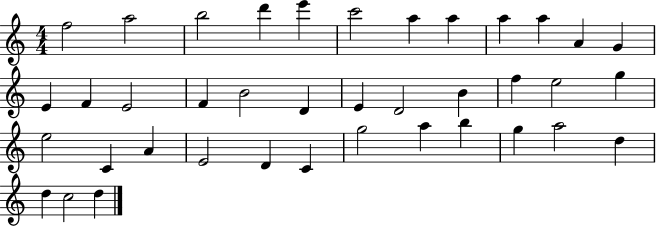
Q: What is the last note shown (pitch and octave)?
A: D5